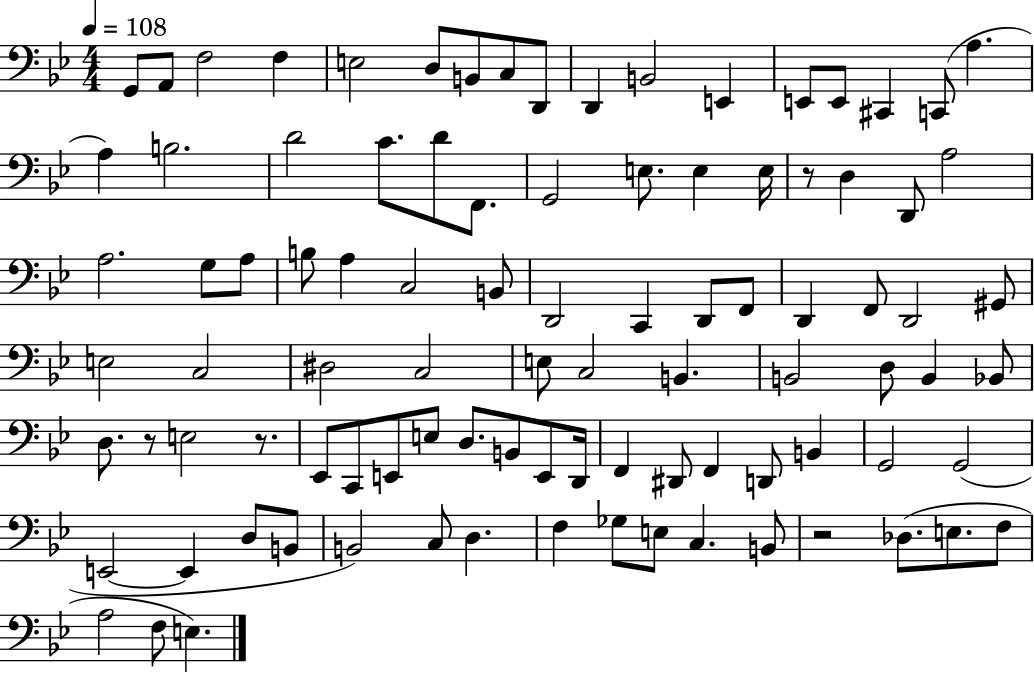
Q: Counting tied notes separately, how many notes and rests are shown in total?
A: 95